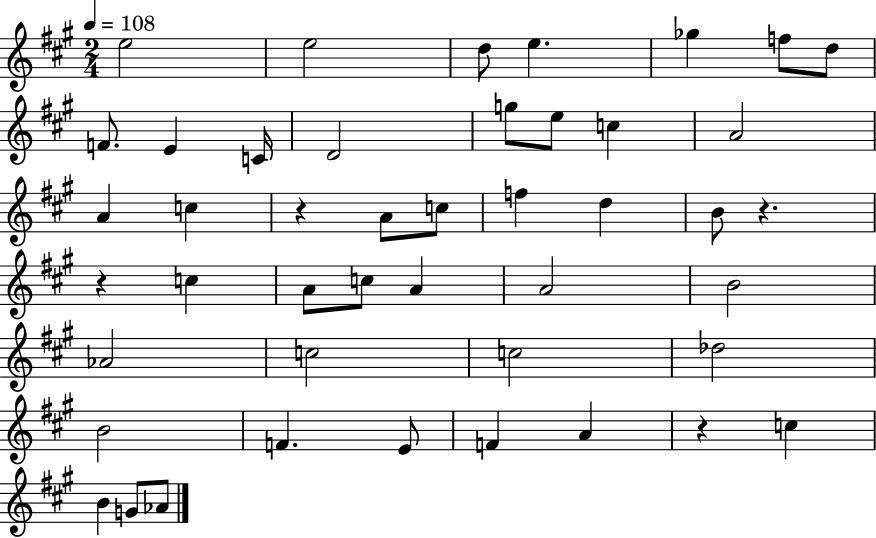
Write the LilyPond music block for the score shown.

{
  \clef treble
  \numericTimeSignature
  \time 2/4
  \key a \major
  \tempo 4 = 108
  e''2 | e''2 | d''8 e''4. | ges''4 f''8 d''8 | \break f'8. e'4 c'16 | d'2 | g''8 e''8 c''4 | a'2 | \break a'4 c''4 | r4 a'8 c''8 | f''4 d''4 | b'8 r4. | \break r4 c''4 | a'8 c''8 a'4 | a'2 | b'2 | \break aes'2 | c''2 | c''2 | des''2 | \break b'2 | f'4. e'8 | f'4 a'4 | r4 c''4 | \break b'4 g'8 aes'8 | \bar "|."
}